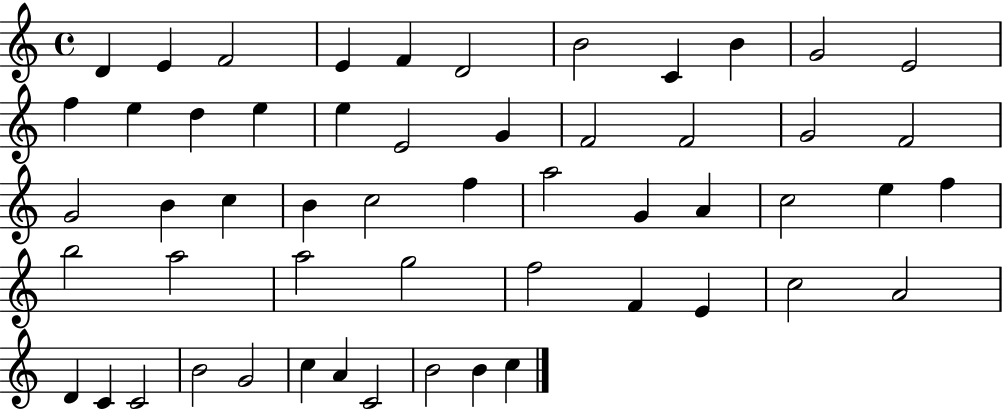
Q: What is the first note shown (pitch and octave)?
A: D4